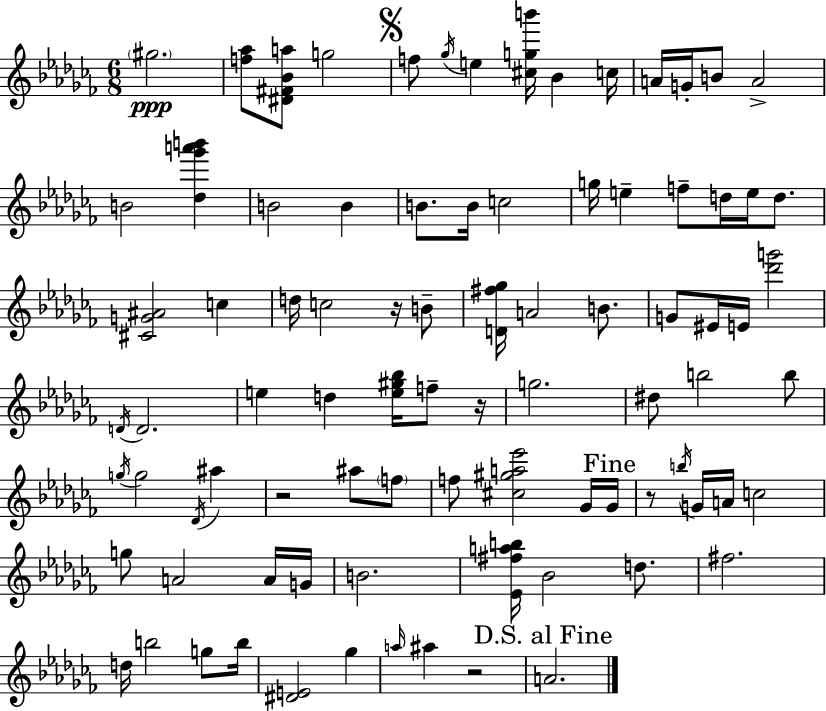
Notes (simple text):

G#5/h. [F5,Ab5]/e [D#4,F#4,Bb4,A5]/e G5/h F5/e {Gb5/s} E5/q [C#5,G5,B6]/s Bb4/q C5/s A4/s G4/s B4/e A4/h B4/h [Db5,Gb6,A6,B6]/q B4/h B4/q B4/e. B4/s C5/h G5/s E5/q F5/e D5/s E5/s D5/e. [C#4,G4,A#4]/h C5/q D5/s C5/h R/s B4/e [D4,F#5,Gb5]/s A4/h B4/e. G4/e E#4/s E4/s [Db6,G6]/h {D4/s} D4/h. E5/q D5/q [E5,G#5,Bb5]/s F5/e R/s G5/h. D#5/e B5/h B5/e {G5/s} G5/h {Db4/s} A#5/q R/h A#5/e F5/e F5/e [C#5,G#5,A5,Eb6]/h Gb4/s Gb4/s R/e {B5/s} G4/s A4/s C5/h G5/e A4/h A4/s G4/s B4/h. [Eb4,F#5,A5,B5]/s Bb4/h D5/e. F#5/h. D5/s B5/h G5/e B5/s [D#4,E4]/h Gb5/q {A5/s} A#5/q R/h A4/h.